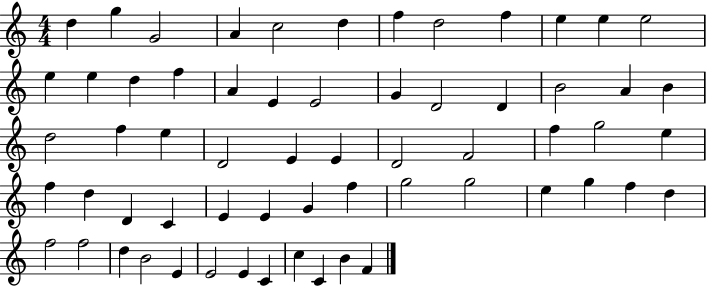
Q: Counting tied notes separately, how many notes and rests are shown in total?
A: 62